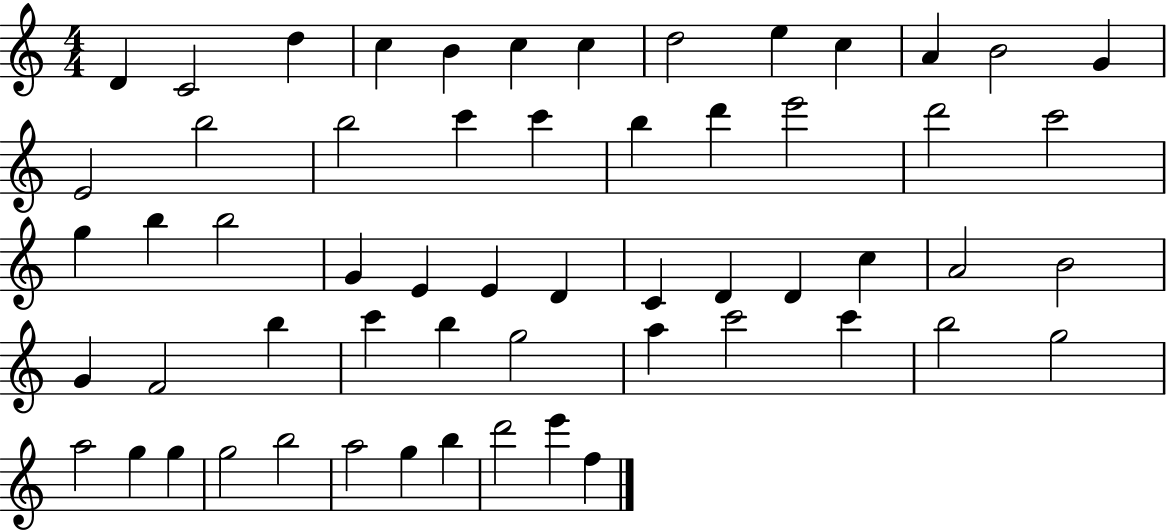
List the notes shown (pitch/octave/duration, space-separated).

D4/q C4/h D5/q C5/q B4/q C5/q C5/q D5/h E5/q C5/q A4/q B4/h G4/q E4/h B5/h B5/h C6/q C6/q B5/q D6/q E6/h D6/h C6/h G5/q B5/q B5/h G4/q E4/q E4/q D4/q C4/q D4/q D4/q C5/q A4/h B4/h G4/q F4/h B5/q C6/q B5/q G5/h A5/q C6/h C6/q B5/h G5/h A5/h G5/q G5/q G5/h B5/h A5/h G5/q B5/q D6/h E6/q F5/q